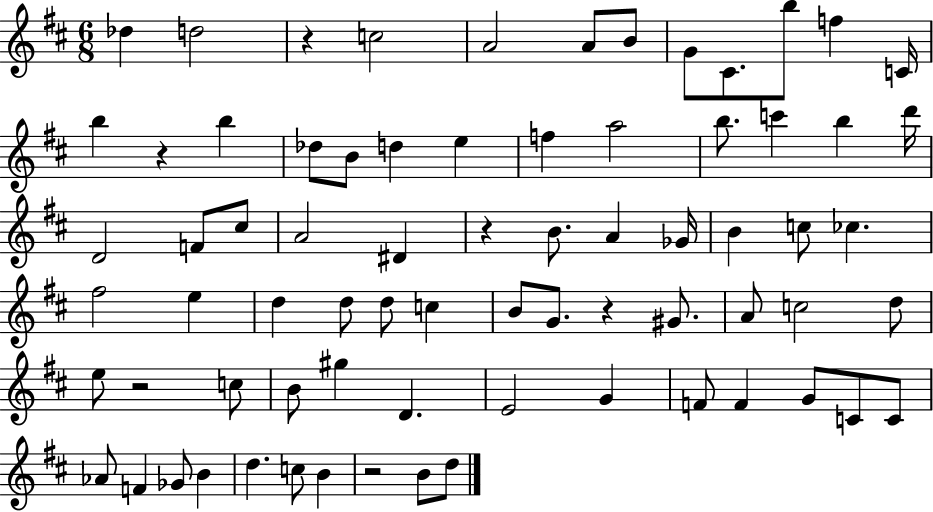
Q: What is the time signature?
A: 6/8